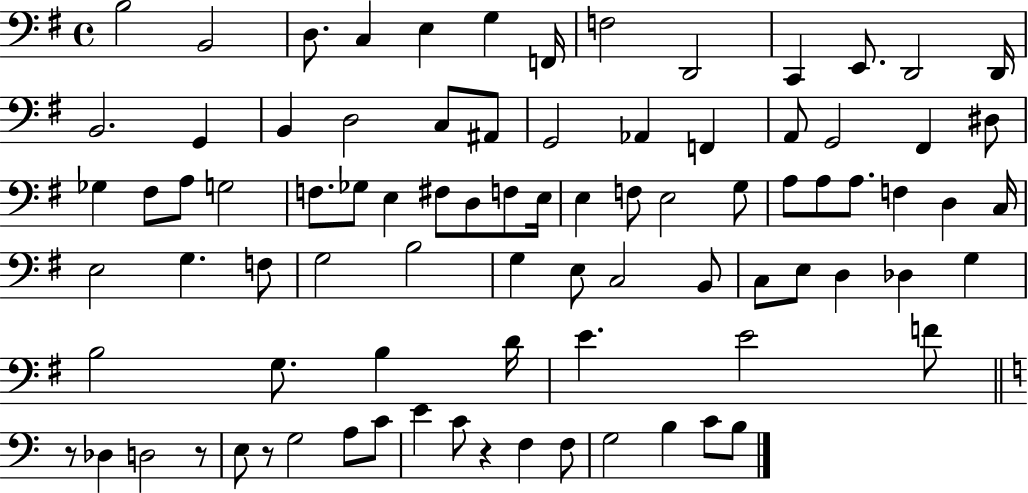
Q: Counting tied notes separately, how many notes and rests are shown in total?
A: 86